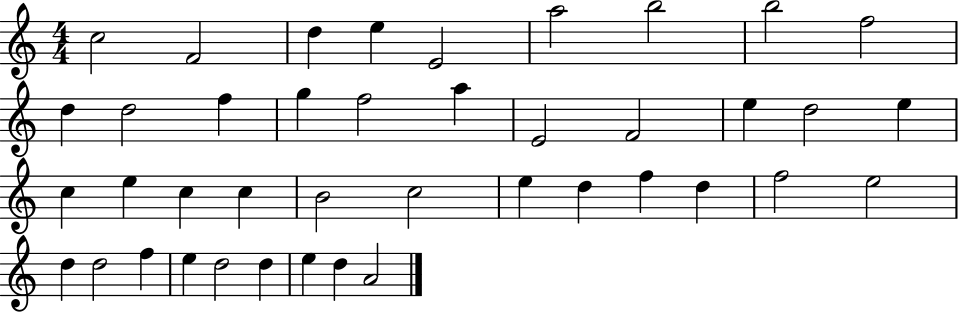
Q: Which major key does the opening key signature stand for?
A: C major